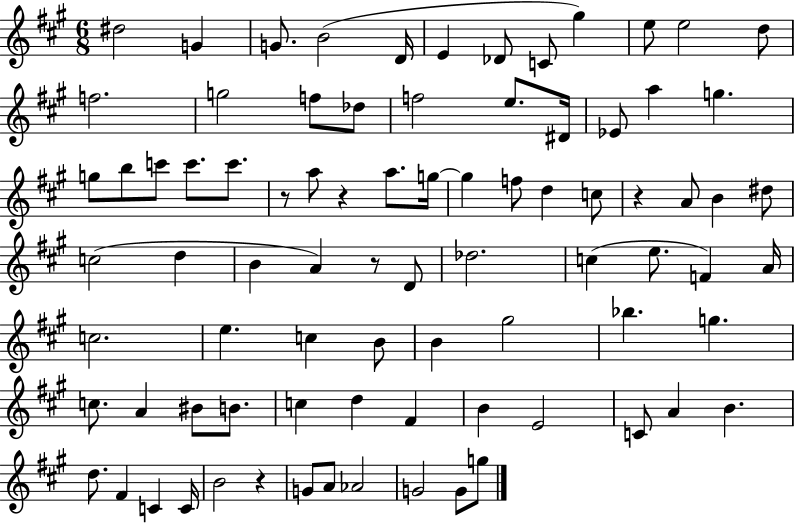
X:1
T:
M:6/8
L:1/8
K:A
^d4 =G2 | =G3/2 (B4 D/2 | E2 _D =C g2) | e e4 d |
=f6 | =g4 =f _d | =f4 e3/2 ^D/2 | _E a2 =g3 |
=g b =c' =c'3/2 =c'3/2 | z a z2 a3/2 =g/2- | =g2 =f d2 =c | z2 A B2 ^d |
(=c4 d2 | B2 A2) z D | _d6 | (=c2 e3/2 =F2) A/2 |
=c6 | e3 =c2 B | B2 g4 | _b3 =g3 |
=c3/2 A2 ^B =B3/2 | =c2 d2 F2 | B2 E4 | =C A2 B3 |
d3/2 F2 =C2 =C/2 | B4 z2 | =G A _A4 | =G4 =G =g |]